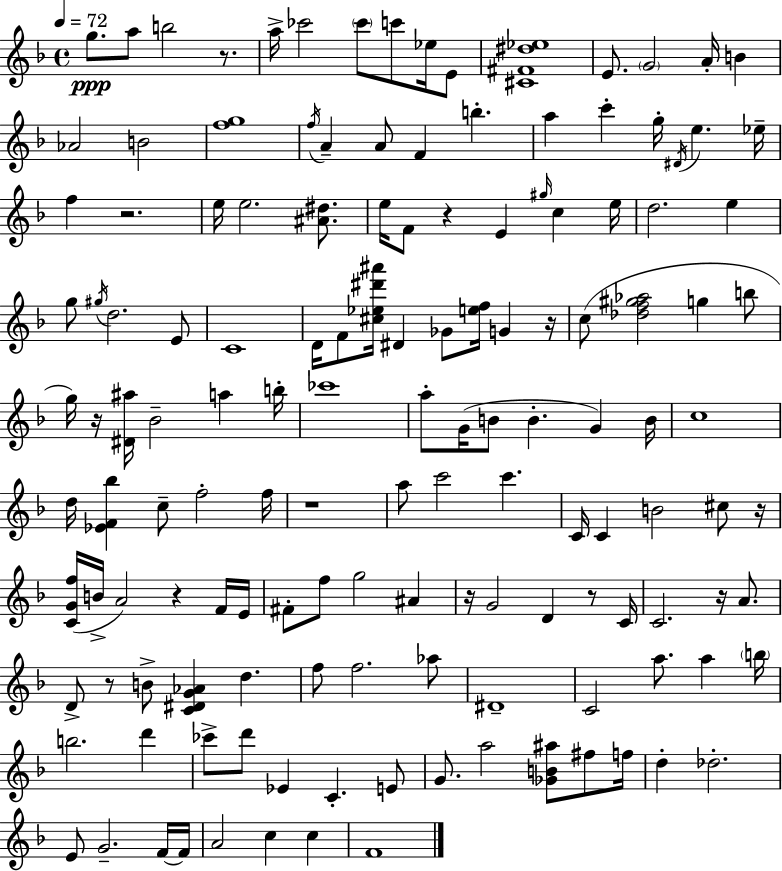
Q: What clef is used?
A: treble